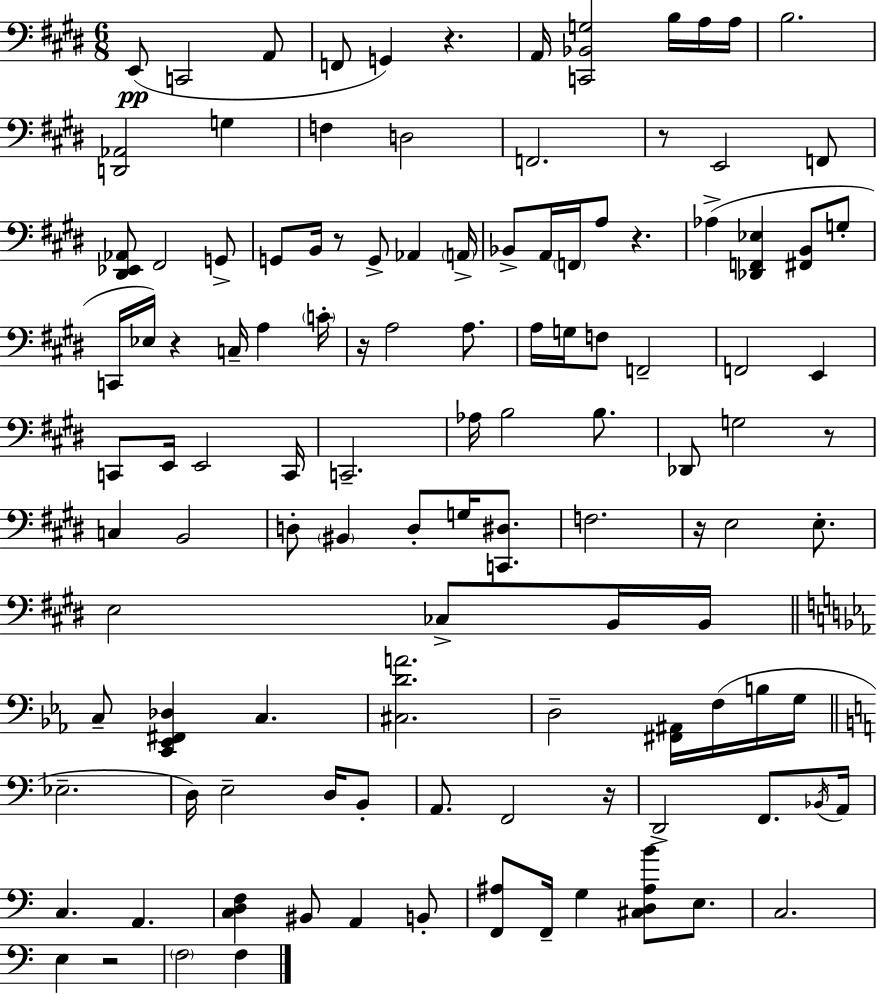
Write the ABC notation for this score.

X:1
T:
M:6/8
L:1/8
K:E clef=bass
(!pp!E,, =C,,4 A,, | =F,, =G,,2) z3 | A,,/2 [=C,,_B,,=G,]4 =B,/2 A,/2 A,/2 | B,6 |
[=D,,_A,,]4 =G,2 | =F,2 =D,4 | =F,,6 | z E,,4 =F,, |
[D,,_E,,_A,,] F,,4 !accent!=G,, | =G,, B,,/2 z !accent!=G,, _A,,2 !accent!=A,,/2 | !accent!_B,, A,,/2 =F,,/2 A, z3 | (!accent!_A,2 [_D,,=F,,_E,]2 [^F,,B,,] .=G, |
=C,,/2 _E,/2) z2 !tenuto!=C,/2 A,2 .=C/2 | z/2 A,4 A,3/2 | A,/2 =G,/2 =F, !tenuto!=F,,4 | =F,,4 E,,2 |
=C,, E,,/2 E,,4 =C,,/2 | !tenuto!=C,,6 | _A,/2 B,4 B,3/2 | _D,, =G,4 z |
=C,2 B,,4 | .=D, ^B,,2 .=D, =G,/2 [=C,,^D,]3/2 | =F,6 | z/2 E,4 .E,3/2 |
E,4 !accent!_C, B,,/2 B,,/2 ||
K:Cm clef=bass
!tenuto!C, [C,,E,,^F,,_D,]2 C,3 | [^C,D=A]6 | !tenuto!D,4 [^F,,^A,,]/2 (=F,/2 =B,/2 G,/2 ||
K:C clef=bass
!tenuto!_E,6 | D,/2) !tenuto!E,4 D,/2 .B,, | A,,3/2 F,,4 z/2 | !accent!D,,4 F,,3/2 {/_B,,/2} A,,/2 |
C,3 A,,3 | [C,D,F,]2 ^B,, A,,2 .=B,, | [F,,^A,] !tenuto!F,,/2 G,2 [^C,D,^A,B] E,3/2 | C,6 |
E,2 z4 | F,4 F,2 |]